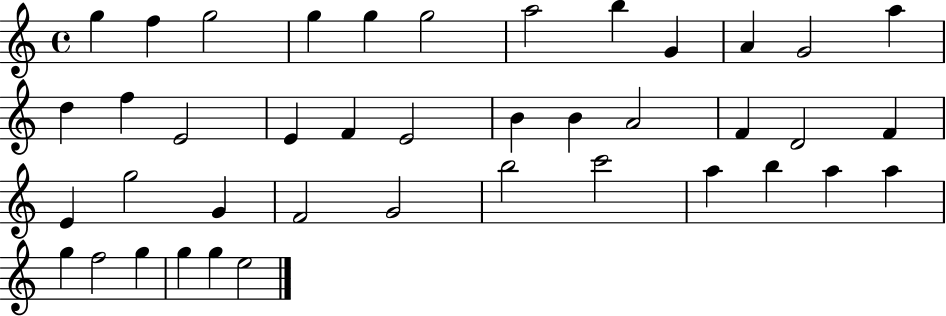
{
  \clef treble
  \time 4/4
  \defaultTimeSignature
  \key c \major
  g''4 f''4 g''2 | g''4 g''4 g''2 | a''2 b''4 g'4 | a'4 g'2 a''4 | \break d''4 f''4 e'2 | e'4 f'4 e'2 | b'4 b'4 a'2 | f'4 d'2 f'4 | \break e'4 g''2 g'4 | f'2 g'2 | b''2 c'''2 | a''4 b''4 a''4 a''4 | \break g''4 f''2 g''4 | g''4 g''4 e''2 | \bar "|."
}